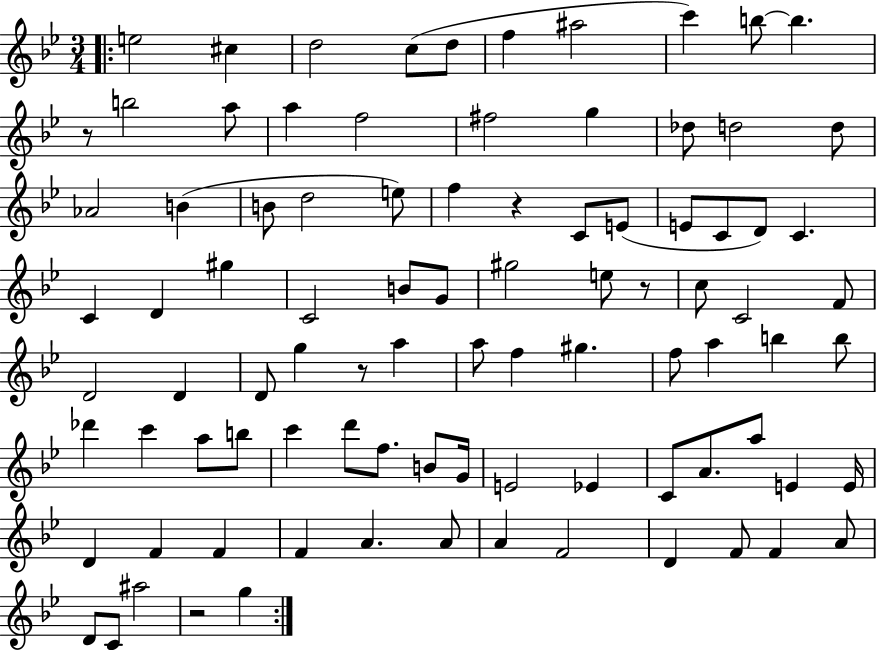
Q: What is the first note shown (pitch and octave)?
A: E5